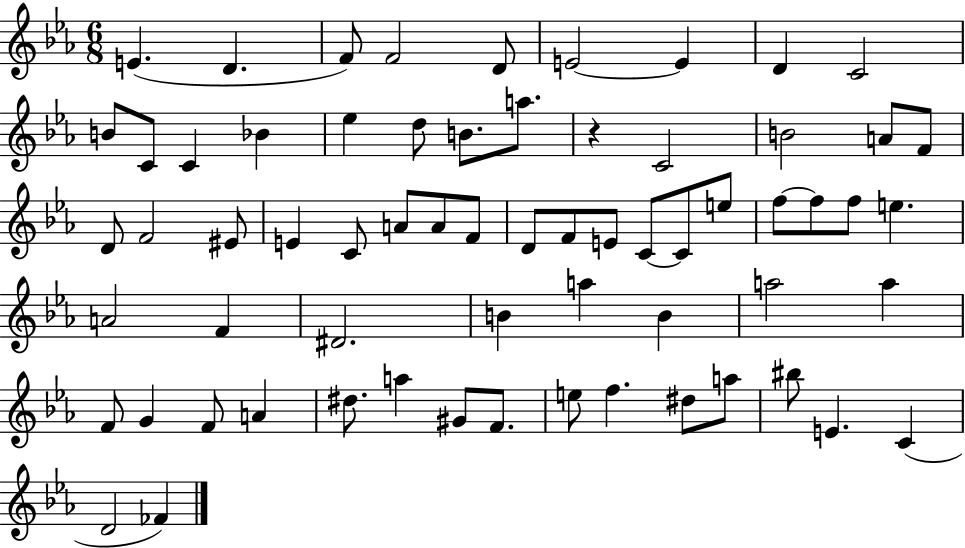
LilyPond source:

{
  \clef treble
  \numericTimeSignature
  \time 6/8
  \key ees \major
  e'4.( d'4. | f'8) f'2 d'8 | e'2~ e'4 | d'4 c'2 | \break b'8 c'8 c'4 bes'4 | ees''4 d''8 b'8. a''8. | r4 c'2 | b'2 a'8 f'8 | \break d'8 f'2 eis'8 | e'4 c'8 a'8 a'8 f'8 | d'8 f'8 e'8 c'8~ c'8 e''8 | f''8~ f''8 f''8 e''4. | \break a'2 f'4 | dis'2. | b'4 a''4 b'4 | a''2 a''4 | \break f'8 g'4 f'8 a'4 | dis''8. a''4 gis'8 f'8. | e''8 f''4. dis''8 a''8 | bis''8 e'4. c'4( | \break d'2 fes'4) | \bar "|."
}